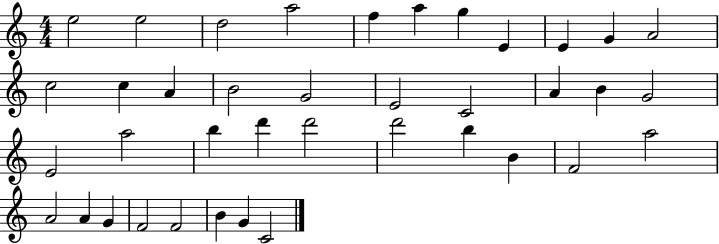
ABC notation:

X:1
T:
M:4/4
L:1/8
K:C
e4 e4 | d4 a4 | f2 a2 g2 E2 | E2 G2 A4 |
c4 c2 A2 | B4 G4 | E4 C4 | A2 B2 G4 |
E4 a4 | b2 d'2 d'4 | d'4 b2 B2 | F4 a4 |
A4 A2 G2 | F4 F4 | B2 G2 C4 |]